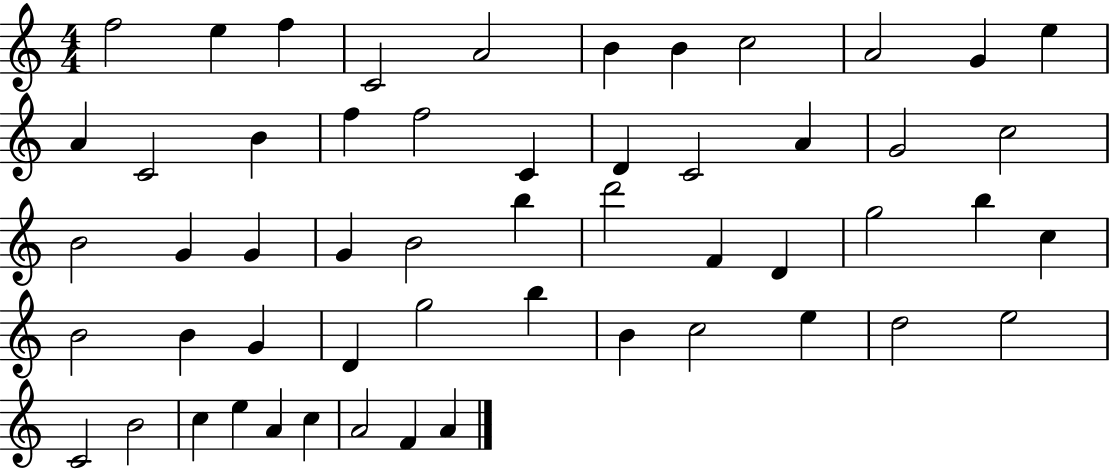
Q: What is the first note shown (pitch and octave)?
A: F5